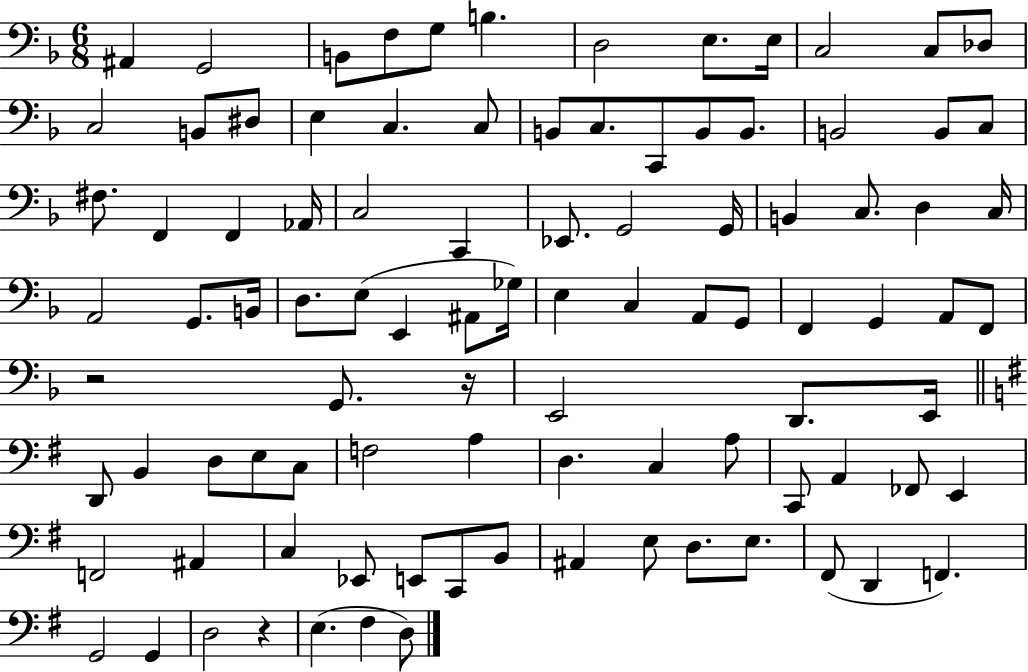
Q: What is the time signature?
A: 6/8